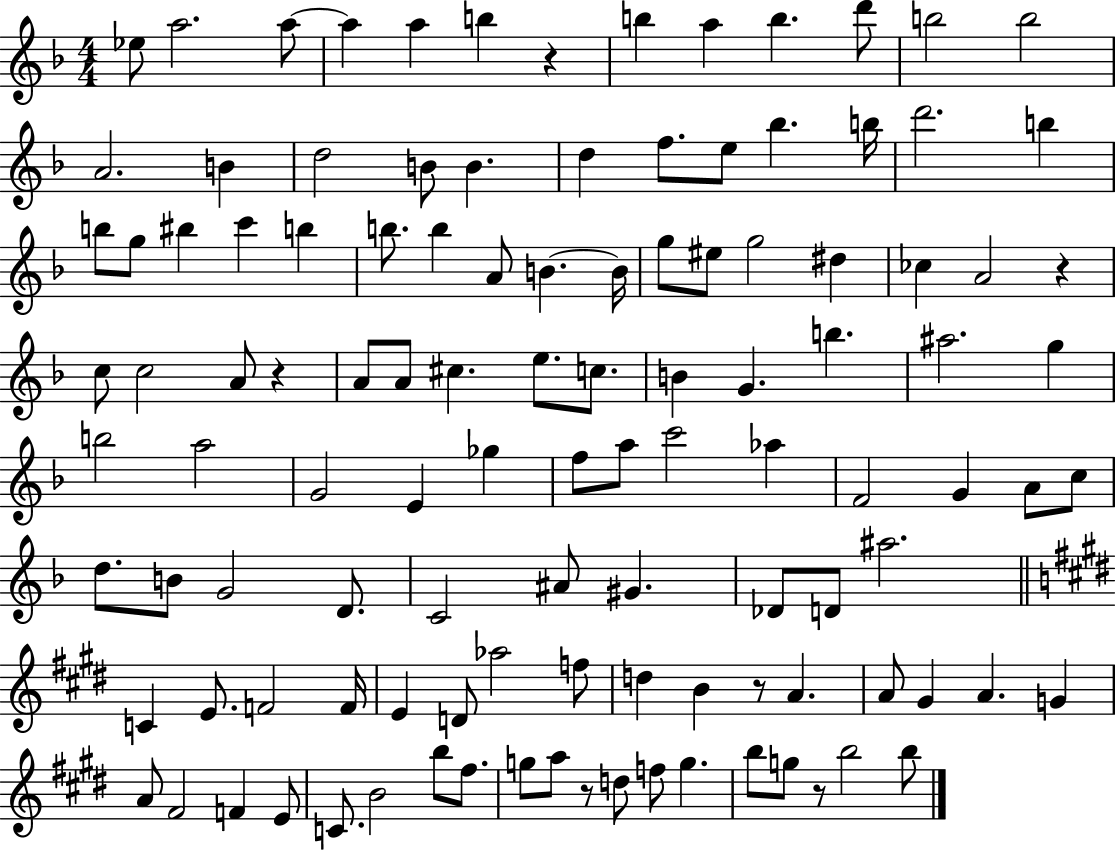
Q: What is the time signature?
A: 4/4